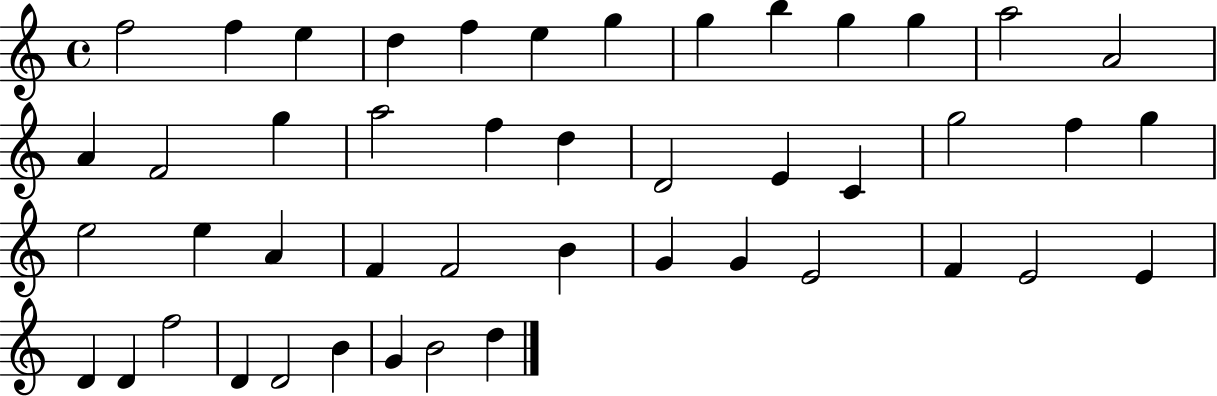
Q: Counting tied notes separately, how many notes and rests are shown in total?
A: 46